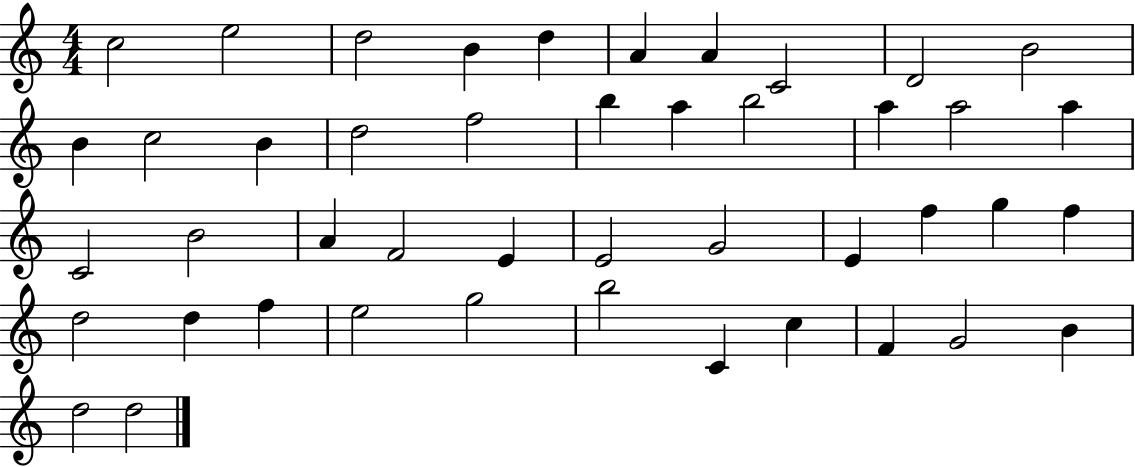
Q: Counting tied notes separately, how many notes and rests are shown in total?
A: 45